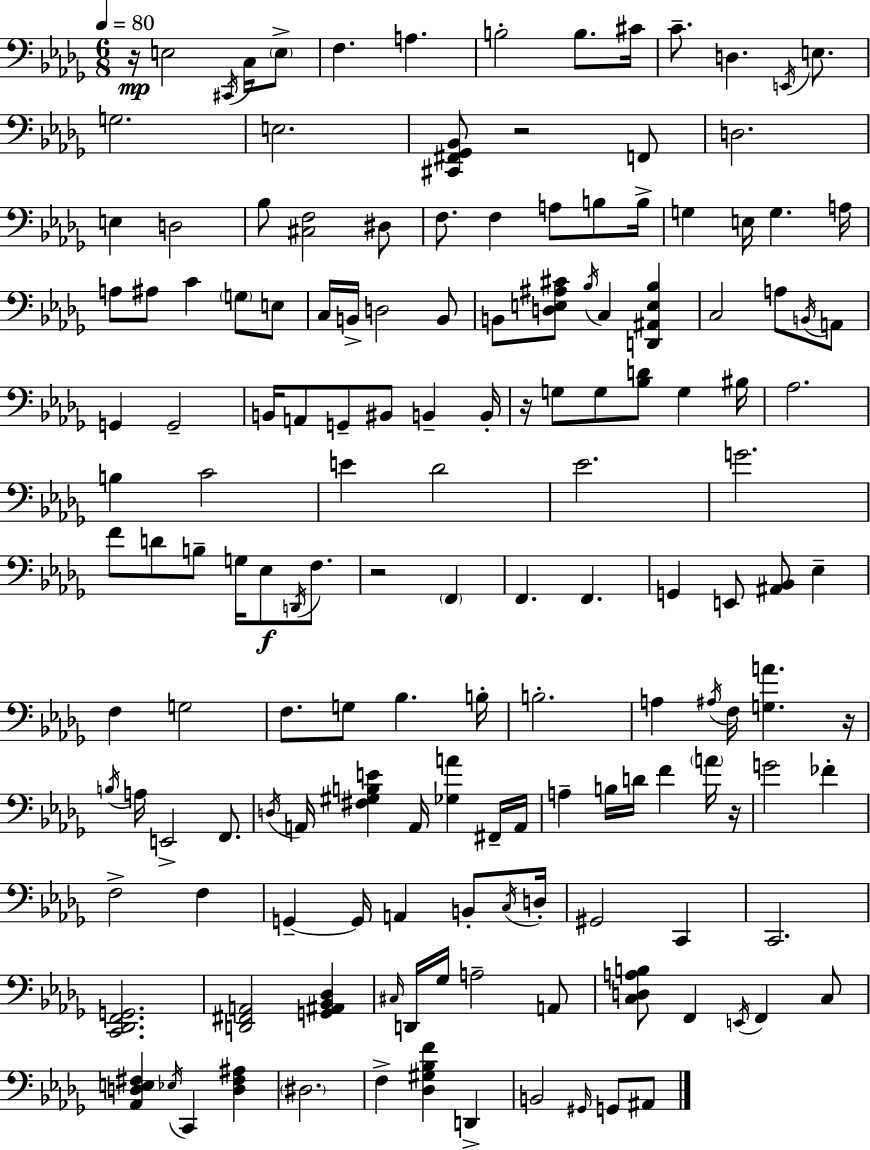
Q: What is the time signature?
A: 6/8